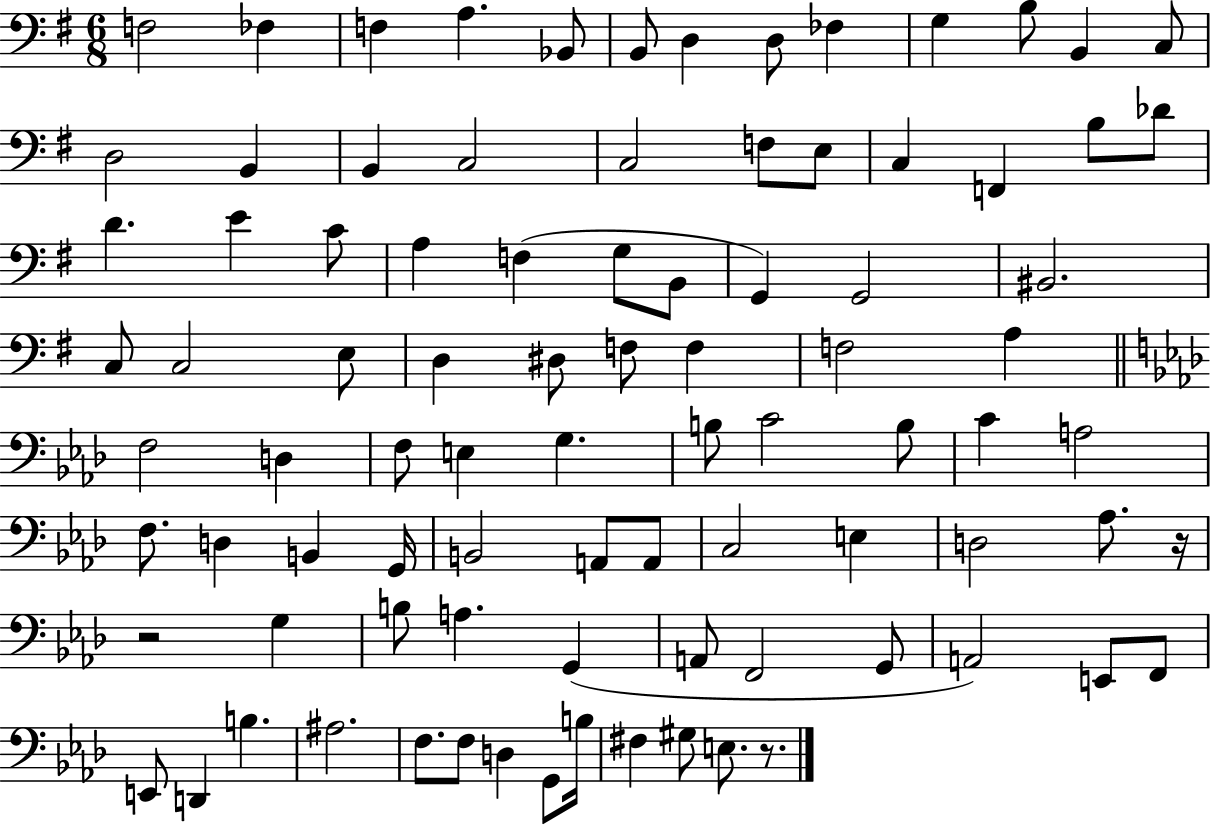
{
  \clef bass
  \numericTimeSignature
  \time 6/8
  \key g \major
  f2 fes4 | f4 a4. bes,8 | b,8 d4 d8 fes4 | g4 b8 b,4 c8 | \break d2 b,4 | b,4 c2 | c2 f8 e8 | c4 f,4 b8 des'8 | \break d'4. e'4 c'8 | a4 f4( g8 b,8 | g,4) g,2 | bis,2. | \break c8 c2 e8 | d4 dis8 f8 f4 | f2 a4 | \bar "||" \break \key f \minor f2 d4 | f8 e4 g4. | b8 c'2 b8 | c'4 a2 | \break f8. d4 b,4 g,16 | b,2 a,8 a,8 | c2 e4 | d2 aes8. r16 | \break r2 g4 | b8 a4. g,4( | a,8 f,2 g,8 | a,2) e,8 f,8 | \break e,8 d,4 b4. | ais2. | f8. f8 d4 g,8 b16 | fis4 gis8 e8. r8. | \break \bar "|."
}